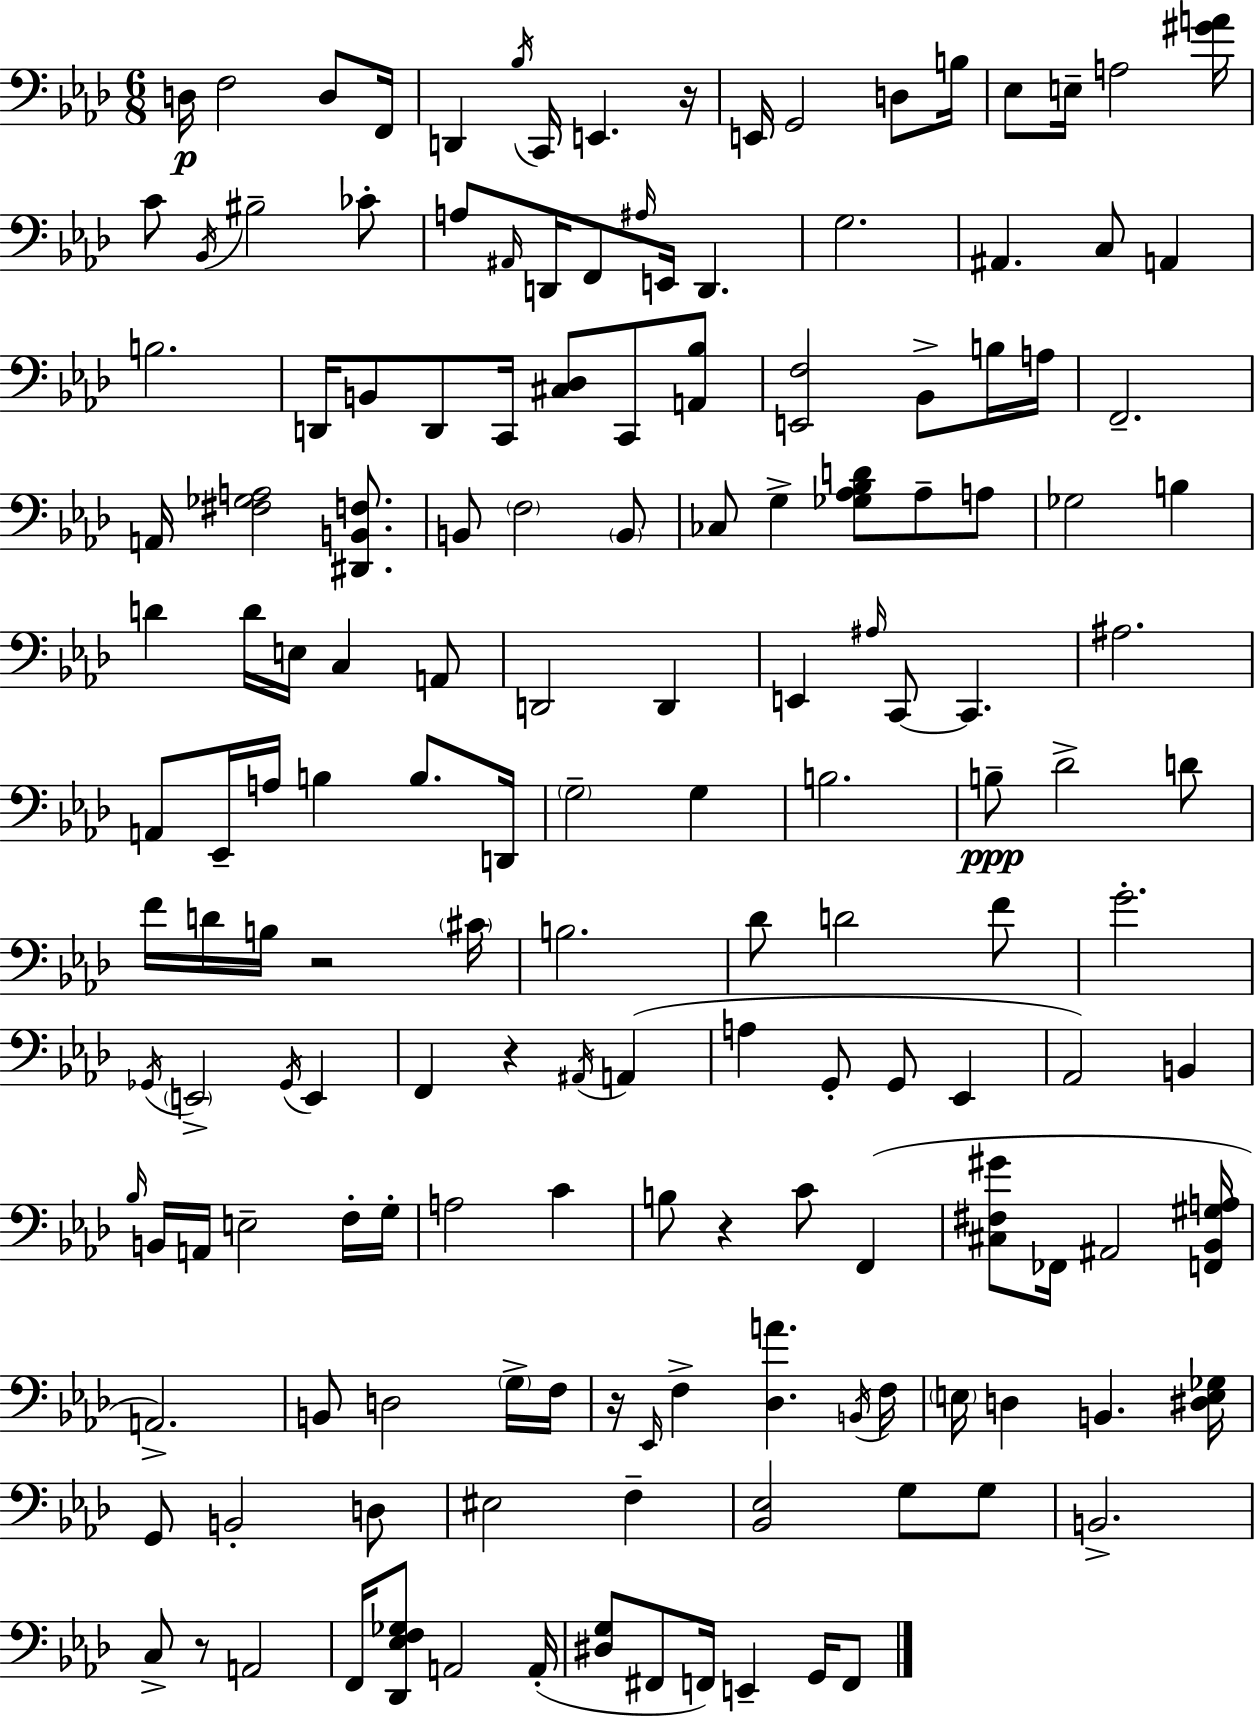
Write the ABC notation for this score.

X:1
T:
M:6/8
L:1/8
K:Ab clef=bass
!p!=D,/2 F,4 =D, F,,/2 | =D,,2 {/B,/2} C,,/2 =E,,3 z/2 | =E,,/2 G,,4 =D, =B,/2 | E, !tenuto!=E,/2 =A,4 [^G=A]/2 |
C {/B,,/2} !tenuto!^B,4 ._C | =A, {^A,,/2} =D,,/2 F,, {^A,/2} =E,,/2 =D,,3 | G,6 | ^A,,3 C, =A,,2 |
=B,6 | =D,,/2 =B,, =D,, C,,/2 [^C,_D,] =C,, [=A,,_B,] | [=E,,F,]4 !accent!B,, =B,/2 =A,/2 | !tenuto!F,,6 |
=A,,/2 [^F,_G,=A,]4 [^D,,=B,,=F,]3/2 | =B,, F,4 =B,, | _C, !accent!G,2 [_G,A,B,=D] !tenuto!A, =A, | _G,4 =B,2 |
=D2 =D/2 =E,/2 C,2 =A,, | =D,,4 =D,,2 | =E,,2 {^A,/2} C,,- C,,3 | ^A,6 |
=A,, !tenuto!E,,/2 =A,/2 =B,2 =B,3/2 =D,,/2 | !tenuto!G,4 G,2 | =B,6 | !ppp!!tenuto!=B, !accent!D4 =D |
F/2 =D/2 =B,/2 z4 ^C/2 | =B,6 | D =D4 F | .G6 |
{/_G,,/2} !accent!=E,,4 {/_G,,/2} =E,,2 | F,,2 z2 {/^A,,/2} (=A,,2 | =A,2 .G,, G,, E,,2 | A,,4) =B,,2 |
{B,/2} =B,,/2 =A,,/2 !tenuto!=E,4 .F,/2 .G,/2 | =A,4 C2 | =B, z2 C (F,,2 | [^C,^F,^G] _F,,/2 ^A,,4 [=F,,B,,^G,=A,]/2 |
!accent!=A,,6) | =B,, =D,4 !accent!G,/2 F,/2 | z/2 {E,,/2} !accent!F,2 [D,=A]3 {/=B,,/2} F,/2 | =E,/2 =D,2 =B,,3 [^D,=E,_G,]/2 |
G,, .=B,,4 =D, | ^E,4 !tenuto!F,2 | [B,,E,]4 G, G, | !accent!=B,,6 |
!accent!C, z =A,,4 | F,,/2 [D,,E,F,_G,] =A,,4 (.=A,,/2 | [^D,G,] ^F,, =F,,/2) !tenuto!=E,,2 G,,/2 =F,, |]